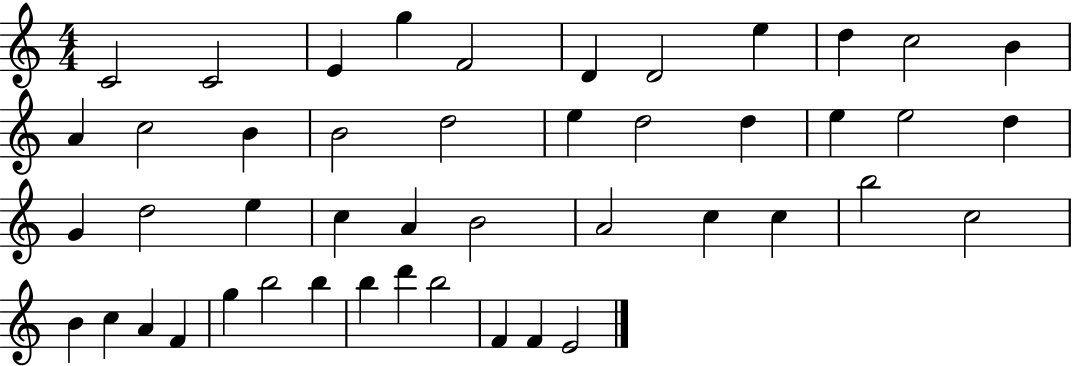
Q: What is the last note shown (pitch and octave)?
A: E4